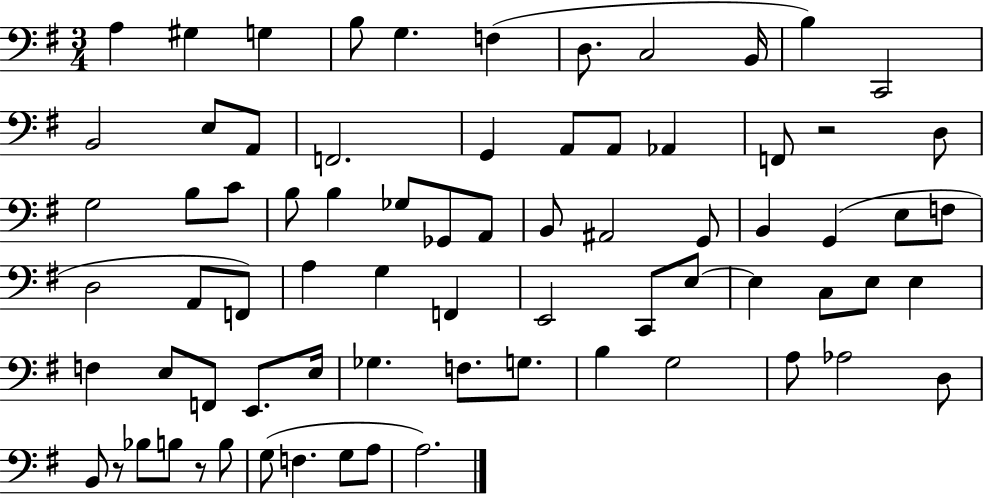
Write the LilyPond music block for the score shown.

{
  \clef bass
  \numericTimeSignature
  \time 3/4
  \key g \major
  a4 gis4 g4 | b8 g4. f4( | d8. c2 b,16 | b4) c,2 | \break b,2 e8 a,8 | f,2. | g,4 a,8 a,8 aes,4 | f,8 r2 d8 | \break g2 b8 c'8 | b8 b4 ges8 ges,8 a,8 | b,8 ais,2 g,8 | b,4 g,4( e8 f8 | \break d2 a,8 f,8) | a4 g4 f,4 | e,2 c,8 e8~ | e4 c8 e8 e4 | \break f4 e8 f,8 e,8. e16 | ges4. f8. g8. | b4 g2 | a8 aes2 d8 | \break b,8 r8 bes8 b8 r8 b8 | g8( f4. g8 a8 | a2.) | \bar "|."
}